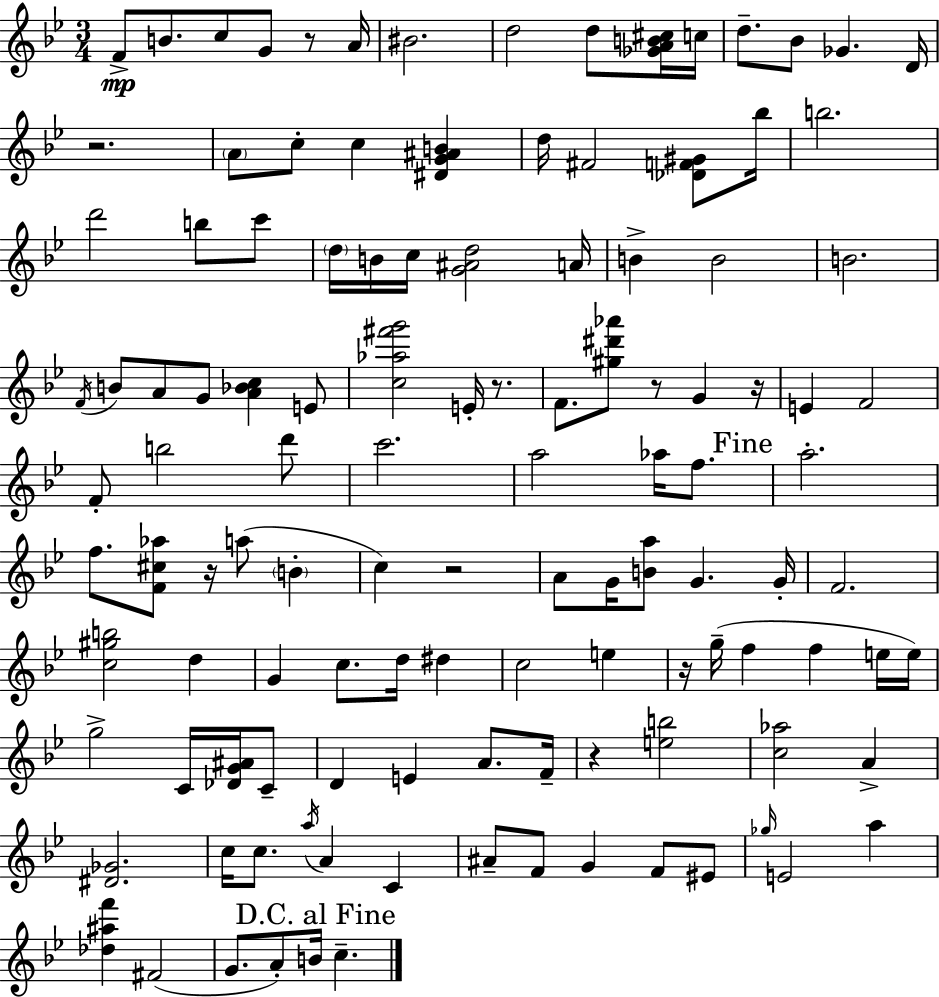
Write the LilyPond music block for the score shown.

{
  \clef treble
  \numericTimeSignature
  \time 3/4
  \key bes \major
  f'8->\mp b'8. c''8 g'8 r8 a'16 | bis'2. | d''2 d''8 <ges' a' b' cis''>16 c''16 | d''8.-- bes'8 ges'4. d'16 | \break r2. | \parenthesize a'8 c''8-. c''4 <dis' g' ais' b'>4 | d''16 fis'2 <des' f' gis'>8 bes''16 | b''2. | \break d'''2 b''8 c'''8 | \parenthesize d''16 b'16 c''16 <g' ais' d''>2 a'16 | b'4-> b'2 | b'2. | \break \acciaccatura { f'16 } b'8 a'8 g'8 <a' bes' c''>4 e'8 | <c'' aes'' fis''' g'''>2 e'16-. r8. | f'8. <gis'' dis''' aes'''>8 r8 g'4 r16 | e'4 f'2 | \break f'8-. b''2 d'''8 | c'''2. | a''2 aes''16 f''8. | \once \override Score.RehearsalMark.break-visibility = #begin-of-line-invisible \once \override Score.RehearsalMark.self-alignment-X = #RIGHT \mark "Fine" a''2.-. | \break f''8. <f' cis'' aes''>8 r16 a''8( \parenthesize b'4-. | c''4) r2 | a'8 g'16 <b' a''>8 g'4. g'16-. | f'2. | \break <c'' gis'' b''>2 d''4 | g'4 c''8. d''16 dis''4 | c''2 e''4 | r16 g''16--( f''4 f''4 e''16 e''16) | \break g''2-> c'16 <des' g' ais'>16 c'8-- | d'4 e'4 a'8. f'16-- | r4 <e'' b''>2 | <c'' aes''>2 a'4-> | \break <dis' ges'>2. | c''16 c''8. \acciaccatura { a''16 } a'4 c'4 | ais'8-- f'8 g'4 f'8 eis'8 | \grace { ges''16 } e'2 a''4 | \break <des'' ais'' f'''>4 fis'2( | g'8. a'8-.) b'16 c''4.-- | \once \override Score.RehearsalMark.break-visibility = #begin-of-line-invisible \once \override Score.RehearsalMark.self-alignment-X = #RIGHT \mark "D.C. al Fine" \bar "|."
}